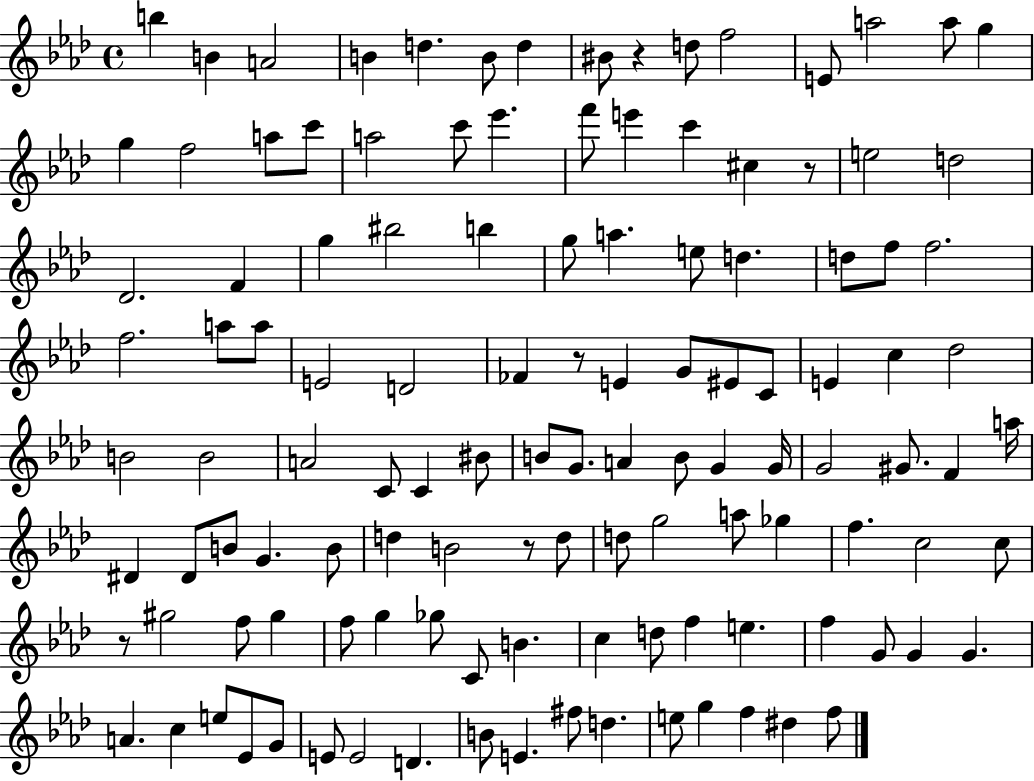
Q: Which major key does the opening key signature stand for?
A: Ab major